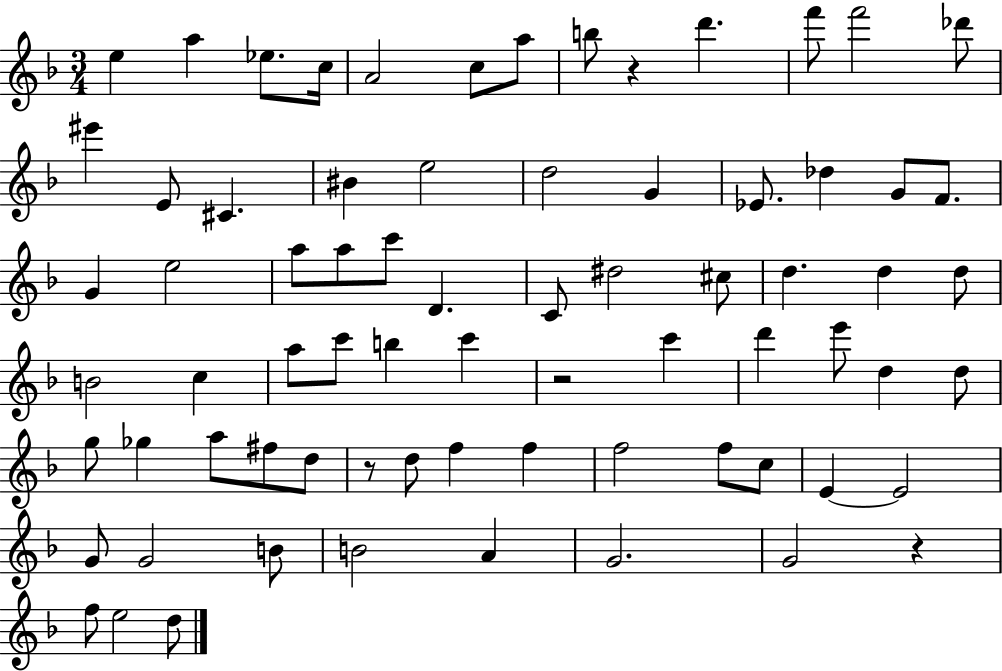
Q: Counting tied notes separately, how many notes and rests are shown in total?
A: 73